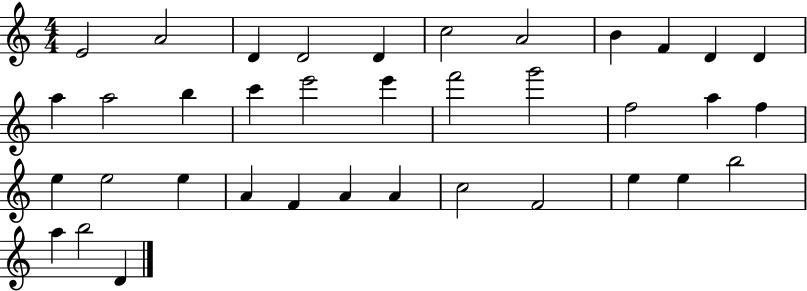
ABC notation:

X:1
T:
M:4/4
L:1/8
K:C
E4 A4 | D2 D4 D2 | c4 A4 | B2 F2 D2 D2 |
a2 a4 b2 | c'2 e'4 e'2 | f'4 g'4 | f4 a2 f2 |
e2 e4 e2 | A2 F2 A2 A2 | c4 F4 | e2 e2 b4 |
a2 b4 D2 |]